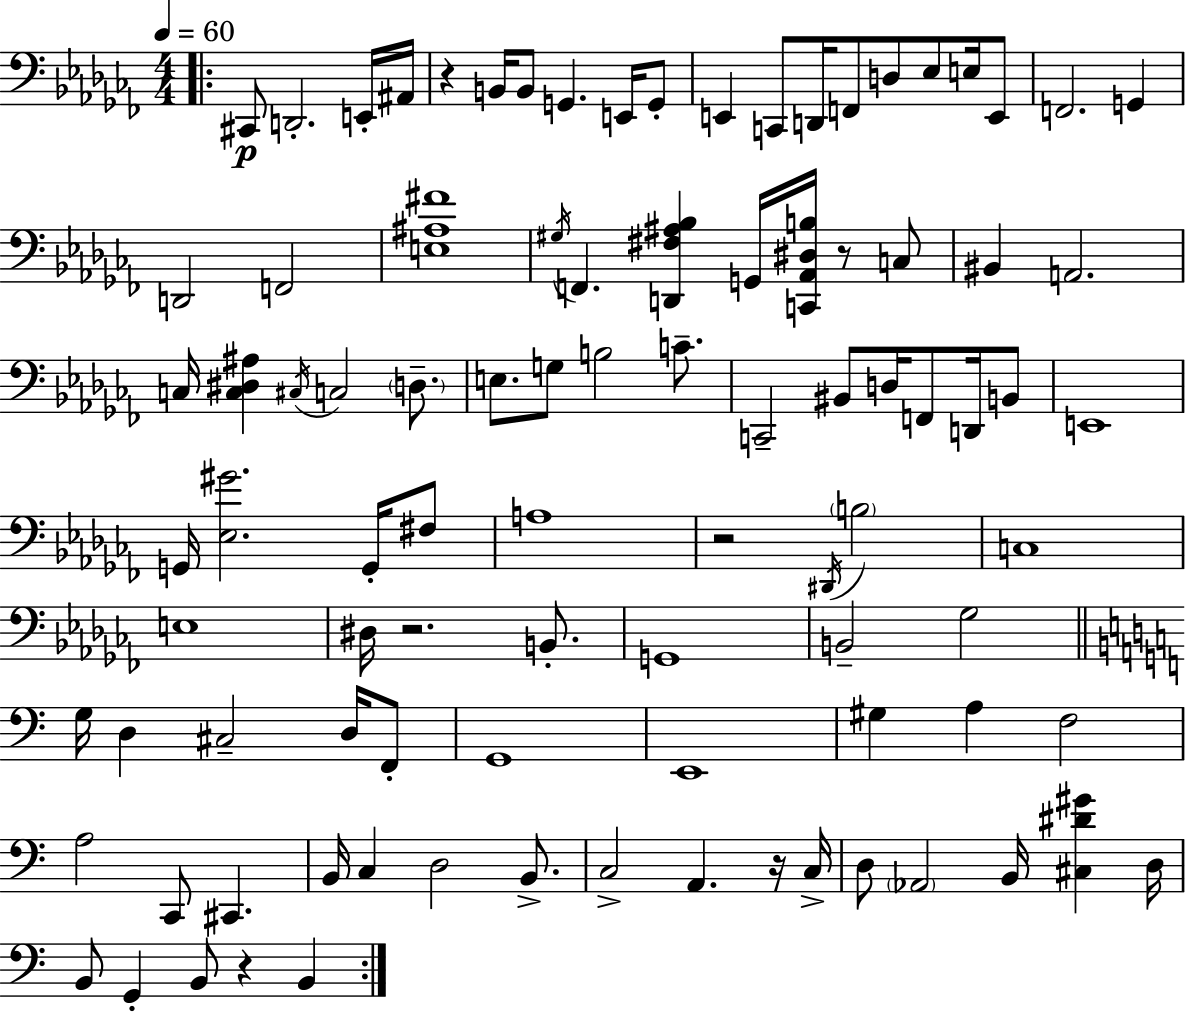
X:1
T:
M:4/4
L:1/8
Q:1/4=60
K:Abm clef=bass
|: !p!^C,, .=D,,6 .=E,,/2 ^A,,/2 | z2 =B,,/2 =B,, =G,,3 =E,,/2 .=G,, | =E,,2 =C,, =D,,/2 =F,, =D, _E, =E,/2 =E,, | =F,,6 =G,,2 |
=D,,4 =F,,4 | [=E,^A,^F]8 | {/^G,/2} =F,,3 [=D,,^F,^A,B,]2 =G,,/2 [=C,,_A,,^D,=B,]/2 z =C, | ^B,,2 =A,,6 |
=C,/2 [=C,^D,^A,]2 {/^C,/2} =C,4 !tenuto!=D,3/2 | =E,3/2 =G, =B,4 !tenuto!=C3/2 | !tenuto!=C,,4 ^B,, =D,/2 =F,, =D,,/2 =B,, | =E,,8 |
=G,,/2 [E,^G]6 .=G,,/2 ^F, | =A,8 | z4 {/^D,,/2} =B,4 | =C,8 |
=E,8 | ^D,/2 z6 .=B,,3/2 | =G,,8 | !tenuto!=B,,4 G,4 ||
K:C clef=bass
G,/2 D,2 !tenuto!^C,4 D,/2 .F,, | G,,8 | E,,8 | ^G,2 A,2 F,4 |
A,4 C,, ^C,,3 | B,,/2 C,2 D,4 !accent!B,,3/2 | !accent!C,4 A,,3 z/2 !accent!C,/2 | D, _A,,4 B,,/2 [^C,^D^G]2 =D,/2 |
B,, .G,,2 B,, z2 B,,2 :|